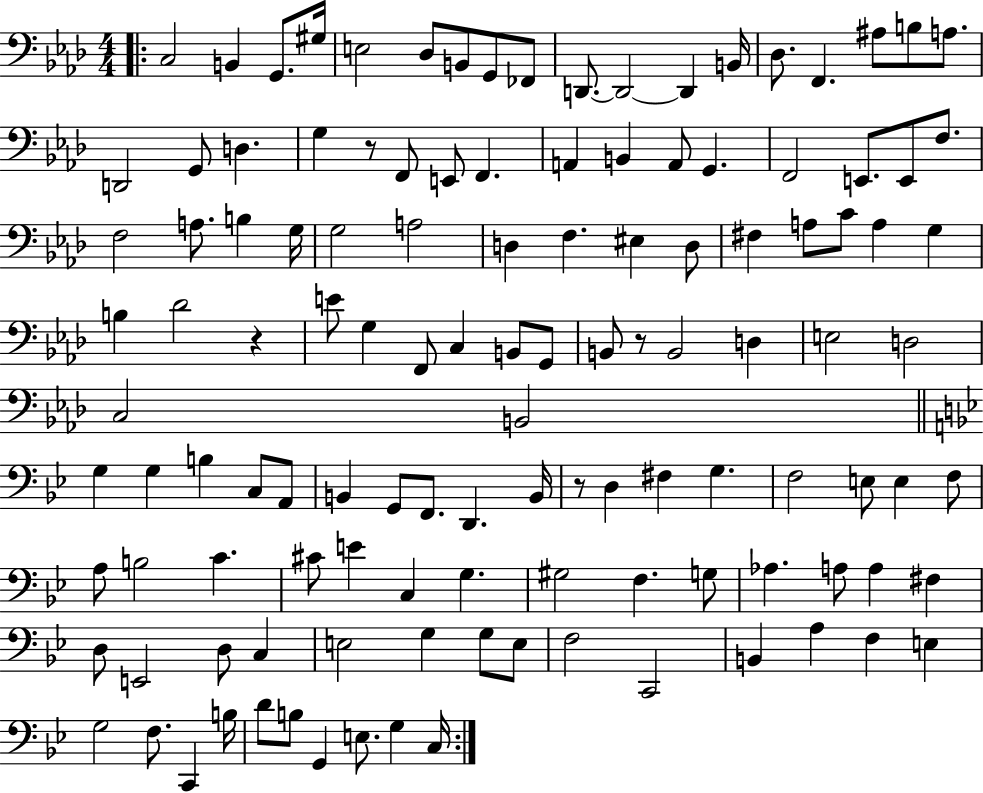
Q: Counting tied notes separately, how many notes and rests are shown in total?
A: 122